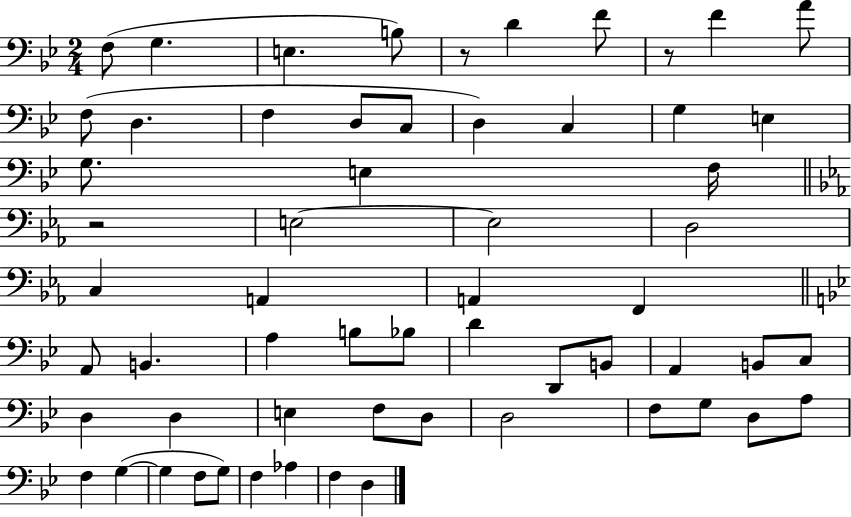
X:1
T:
M:2/4
L:1/8
K:Bb clef=bass
(F, G,3 | =E,3 =B,) | z D2 F | z F2 A |
(F, D,3 | F,2 D, C, | D,2) C,2 | G,2 =E,2 |
G,3/2 =E,2 F,/2 ||
K:Eb clef=bass
z4 | =E,4- | =E,4 | D,4 |
C,2 =A,,2 | =A,,2 F,,2 ||
K:Gm clef=bass
A,, =B,,3 | A,2 =B, _B, | D2 D,, =B,, | A,,2 =B,, C, |
D,2 D,2 | =E,2 F, D, | D,4 | F, G, D, A, |
F,2 (G,2- | G,2 F, G,) | F,2 _A,2 | F,2 D,2 |]